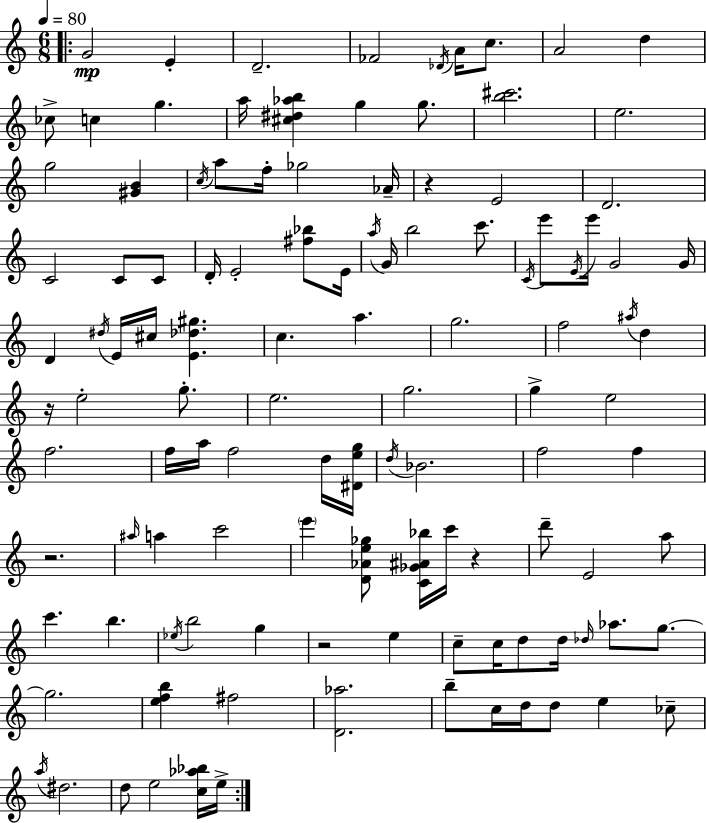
G4/h E4/q D4/h. Fb4/h {Db4/s} A4/s C5/e. A4/h D5/q Cb5/e C5/q G5/q. A5/s [C#5,D#5,Ab5,B5]/q G5/q G5/e. [B5,C#6]/h. E5/h. G5/h [G#4,B4]/q {C5/s} A5/e F5/s Gb5/h Ab4/s R/q E4/h D4/h. C4/h C4/e C4/e D4/s E4/h [F#5,Bb5]/e E4/s {A5/s} G4/s B5/h C6/e. {C4/s} E6/e {E4/s} E6/s G4/h G4/s D4/q {D#5/s} E4/s C#5/s [E4,Db5,G#5]/q. C5/q. A5/q. G5/h. F5/h {A#5/s} D5/q R/s E5/h G5/e. E5/h. G5/h. G5/q E5/h F5/h. F5/s A5/s F5/h D5/s [D#4,E5,G5]/s {D5/s} Bb4/h. F5/h F5/q R/h. {A#5/s} A5/q C6/h E6/q [D4,Ab4,E5,Gb5]/e [C4,Gb4,A#4,Bb5]/s C6/s R/q D6/e E4/h A5/e C6/q. B5/q. {Eb5/s} B5/h G5/q R/h E5/q C5/e C5/s D5/e D5/s {Db5/s} Ab5/e. G5/e. G5/h. [E5,F5,B5]/q F#5/h [D4,Ab5]/h. B5/e C5/s D5/s D5/e E5/q Cb5/e {A5/s} D#5/h. D5/e E5/h [C5,Ab5,Bb5]/s E5/s